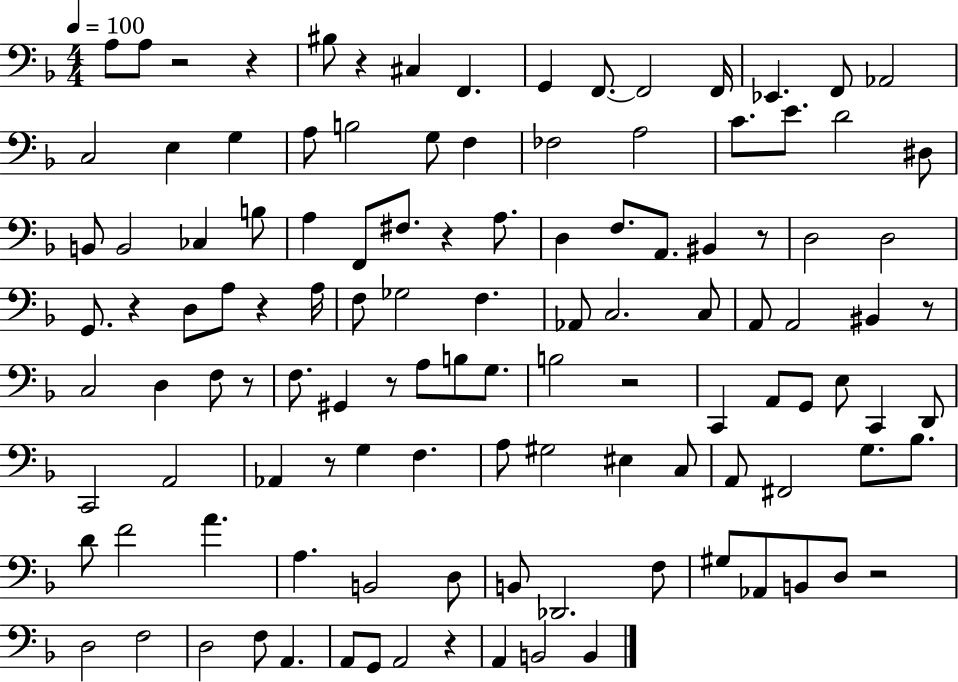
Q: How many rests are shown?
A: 14